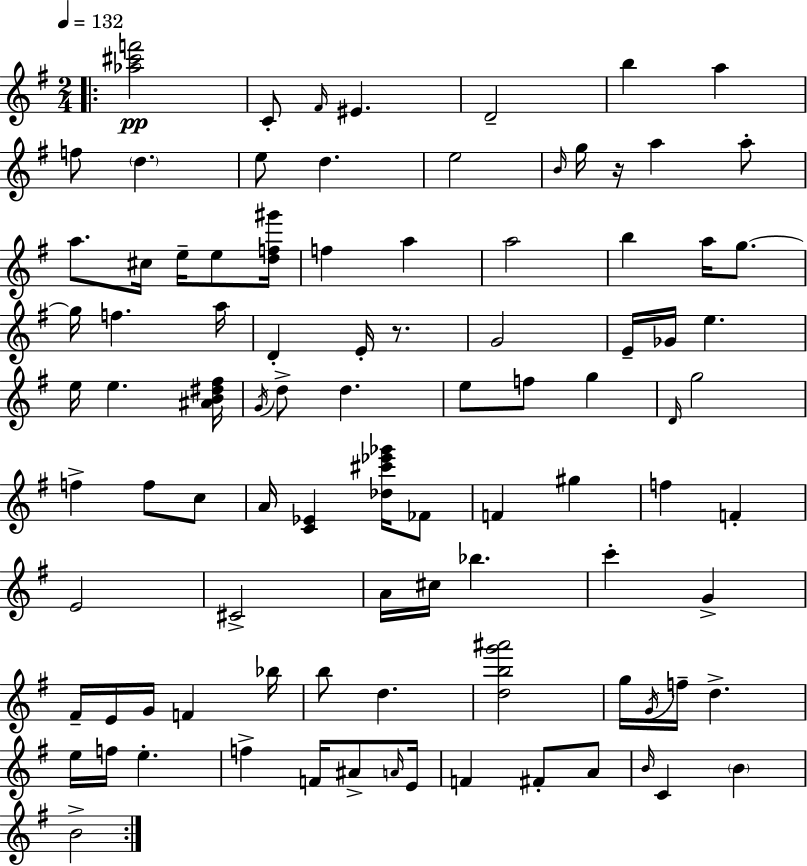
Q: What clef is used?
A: treble